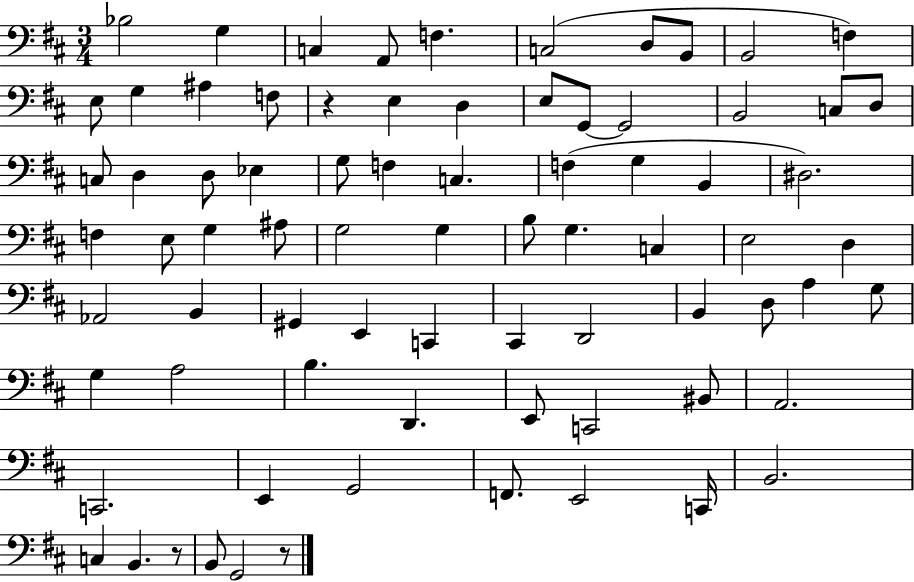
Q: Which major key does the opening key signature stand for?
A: D major